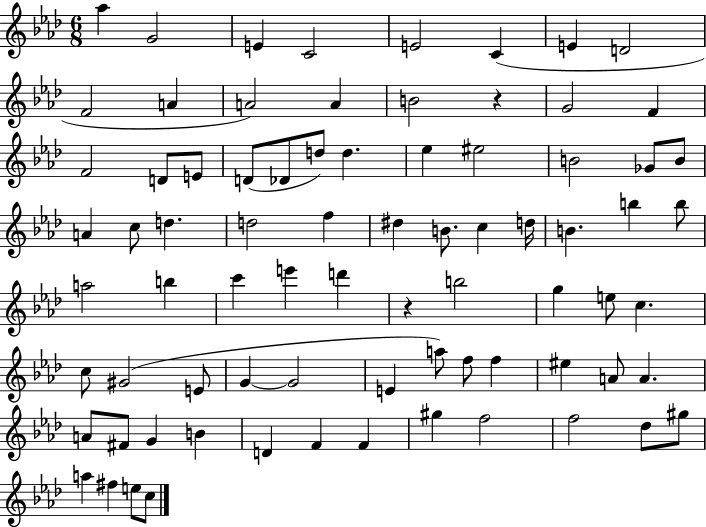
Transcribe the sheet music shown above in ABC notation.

X:1
T:
M:6/8
L:1/8
K:Ab
a2 G4 | =E2 C4 | =E4 (C2 | =E2 =D4 |
F4 =A2 | =A4) =A2 | =B4 z2 | G4 F2 |
F4 =D =E | (=D _D =d) =d3 | e2 ^e4 | =B4 _G =B |
=A2 c =d3 | =d4 f2 | ^d2 =B3/2 c2 =d/2 | =B3 =b2 =b |
=a4 =b2 | c'2 =e'2 =d'2 | z2 =b4 | g2 =e c3 |
c (^G4 =E | G2- G4 | =E2 =a) f f2 | ^e2 =A =A3 |
=A ^F G2 =B2 | =D2 F2 F2 | ^g2 f4 | f4 d ^g |
=a2 ^f2 =e c |]